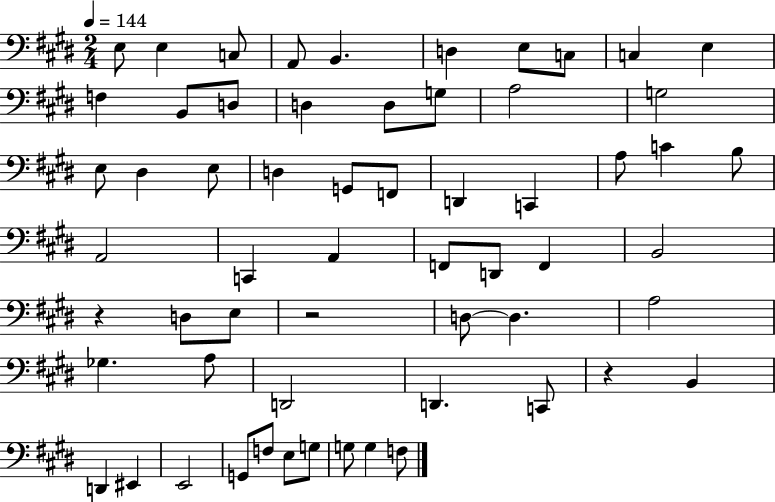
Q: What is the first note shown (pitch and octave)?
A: E3